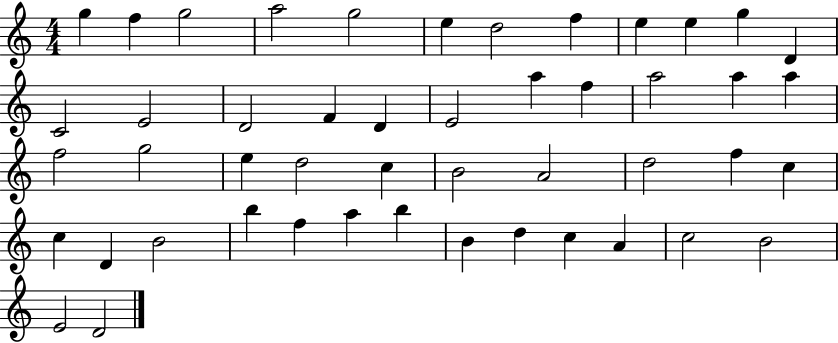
{
  \clef treble
  \numericTimeSignature
  \time 4/4
  \key c \major
  g''4 f''4 g''2 | a''2 g''2 | e''4 d''2 f''4 | e''4 e''4 g''4 d'4 | \break c'2 e'2 | d'2 f'4 d'4 | e'2 a''4 f''4 | a''2 a''4 a''4 | \break f''2 g''2 | e''4 d''2 c''4 | b'2 a'2 | d''2 f''4 c''4 | \break c''4 d'4 b'2 | b''4 f''4 a''4 b''4 | b'4 d''4 c''4 a'4 | c''2 b'2 | \break e'2 d'2 | \bar "|."
}